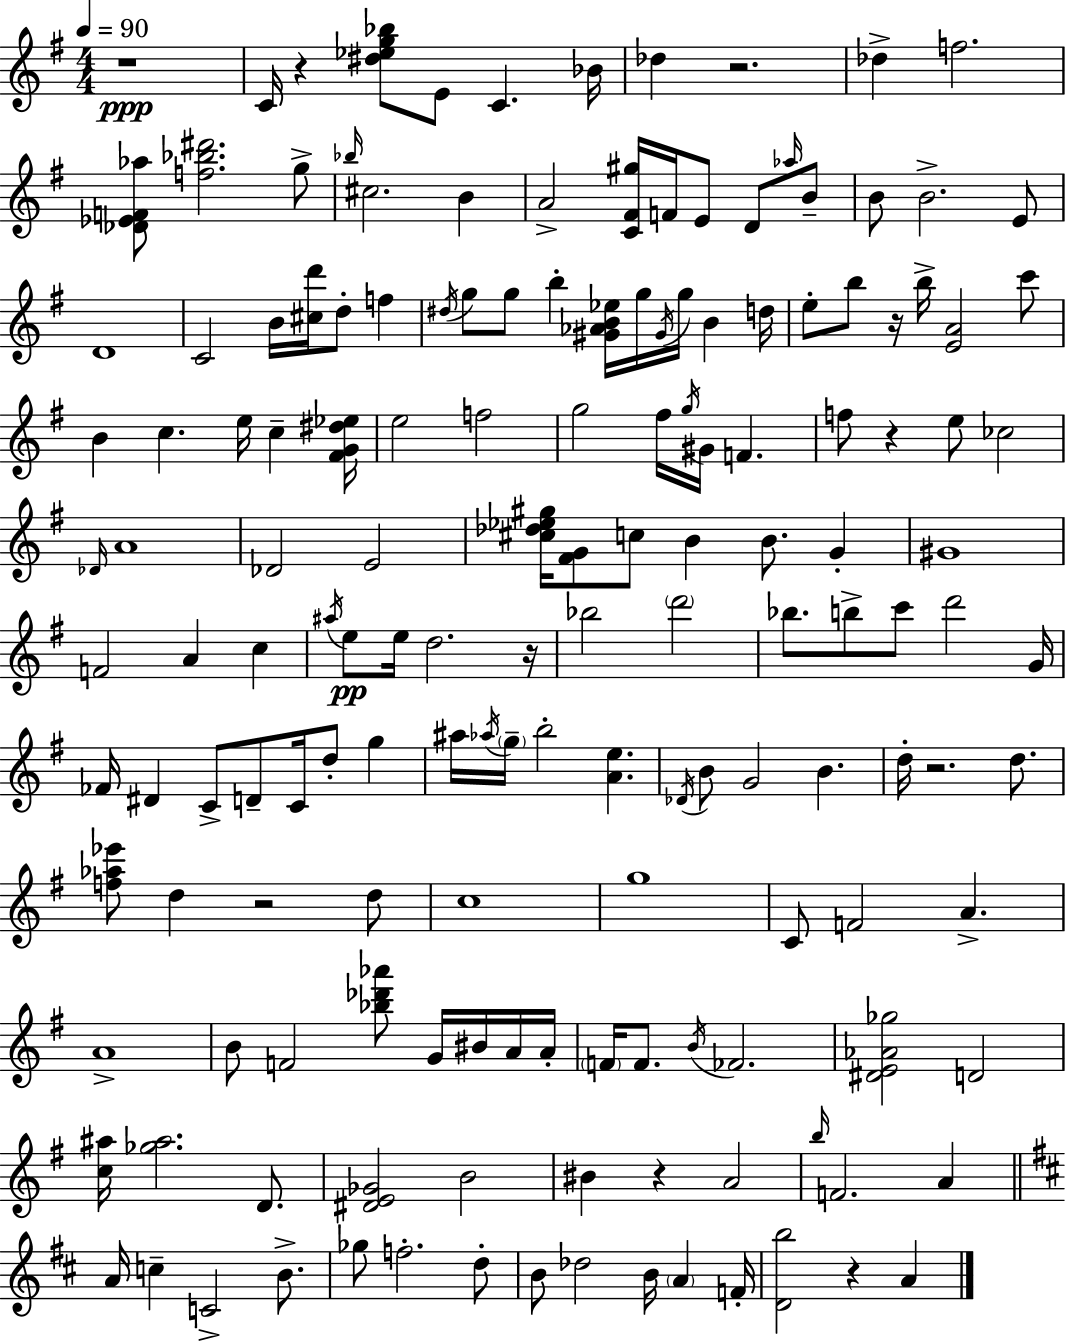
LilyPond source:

{
  \clef treble
  \numericTimeSignature
  \time 4/4
  \key g \major
  \tempo 4 = 90
  r1\ppp | c'16 r4 <dis'' ees'' g'' bes''>8 e'8 c'4. bes'16 | des''4 r2. | des''4-> f''2. | \break <des' ees' f' aes''>8 <f'' bes'' dis'''>2. g''8-> | \grace { bes''16 } cis''2. b'4 | a'2-> <c' fis' gis''>16 f'16 e'8 d'8 \grace { aes''16 } b'8-- | b'8 b'2.-> e'8 | \break d'1 | c'2 b'16 <cis'' d'''>16 d''8-. f''4 | \acciaccatura { dis''16 } g''8 g''8 b''4-. <gis' aes' b' ees''>16 g''16 \acciaccatura { gis'16 } g''16 b'4 d''16 | e''8-. b''8 r16 b''16-> <e' a'>2 c'''8 | \break b'4 c''4. e''16 c''4-- <fis' g' dis'' ees''>16 | e''2 f''2 | g''2 fis''16 \acciaccatura { g''16 } gis'16 f'4. | f''8 r4 e''8 ces''2 | \break \grace { des'16 } a'1 | des'2 e'2 | <cis'' des'' ees'' gis''>16 <fis' g'>8 c''8 b'4 b'8. g'4-. | gis'1 | \break f'2 a'4 c''4 | \acciaccatura { ais''16 }\pp e''8 e''16 d''2. r16 | bes''2 \parenthesize d'''2 | bes''8. b''8-> c'''8 d'''2 g'16 | \break fes'16 dis'4 c'8-> d'8-- c'16 d''8-. g''4 | ais''16 \acciaccatura { aes''16 } \parenthesize g''16-- b''2-. <a' e''>4. | \acciaccatura { des'16 } b'8 g'2 b'4. | d''16-. r2. d''8. | \break <f'' aes'' ees'''>8 d''4 r2 d''8 | c''1 | g''1 | c'8 f'2 a'4.-> | \break a'1-> | b'8 f'2 <bes'' des''' aes'''>8 g'16 bis'16 a'16 a'16-. | \parenthesize f'16 f'8. \acciaccatura { b'16 } fes'2. | <dis' e' aes' ges''>2 d'2 | \break <c'' ais''>16 <ges'' ais''>2. d'8. | <dis' e' ges'>2 b'2 | bis'4 r4 a'2 | \grace { b''16 } f'2. a'4 | \break \bar "||" \break \key b \minor a'16 c''4-- c'2-> b'8.-> | ges''8 f''2.-. d''8-. | b'8 des''2 b'16 \parenthesize a'4 f'16-. | <d' b''>2 r4 a'4 | \break \bar "|."
}